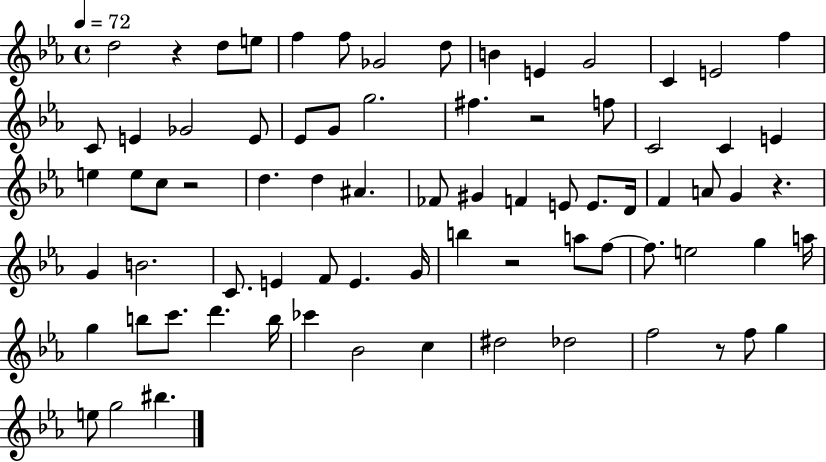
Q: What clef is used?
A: treble